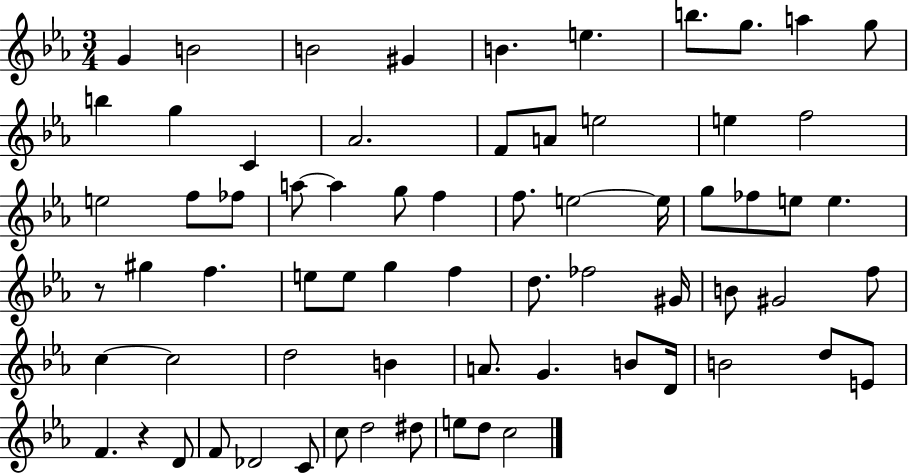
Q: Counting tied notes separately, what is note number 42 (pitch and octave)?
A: G#4